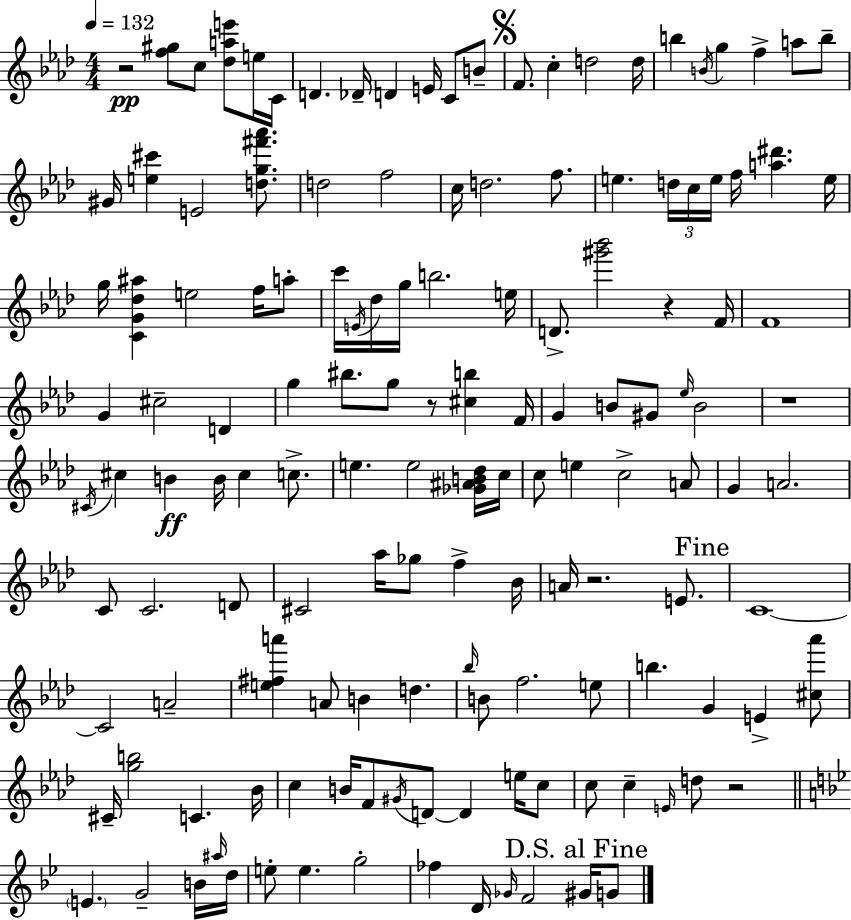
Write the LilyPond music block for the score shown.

{
  \clef treble
  \numericTimeSignature
  \time 4/4
  \key aes \major
  \tempo 4 = 132
  r2\pp <f'' gis''>8 c''8 <des'' a'' e'''>8 e''16 c'16 | d'4. des'16-- d'4 e'16 c'8 b'8-- | \mark \markup { \musicglyph "scripts.segno" } f'8. c''4-. d''2 d''16 | b''4 \acciaccatura { b'16 } g''4 f''4-> a''8 b''8-- | \break gis'16 <e'' cis'''>4 e'2 <d'' g'' fis''' aes'''>8. | d''2 f''2 | c''16 d''2. f''8. | e''4. \tuplet 3/2 { d''16 c''16 e''16 } f''16 <a'' dis'''>4. e''16 | \break g''16 <c' g' des'' ais''>4 e''2 f''16 a''8-. | c'''16 \acciaccatura { e'16 } des''16 g''16 b''2. e''16 | d'8.-> <gis''' bes'''>2 r4 f'16 | f'1 | \break g'4 cis''2-- d'4 | g''4 bis''8. g''8 r8 <cis'' b''>4 f'16 | g'4 b'8 gis'8 \grace { ees''16 } b'2 | r1 | \break \acciaccatura { cis'16 } cis''4 b'4\ff b'16 cis''4 c''8.-> | e''4. e''2 <ges' ais' b' des''>16 c''16 | c''8 e''4 c''2-> a'8 | g'4 a'2. | \break c'8 c'2. d'8 | cis'2 aes''16 ges''8 f''4-> bes'16 | a'16 r2. e'8. | \once \override Score.RehearsalMark.break-visibility = #begin-of-line-invisible \once \override Score.RehearsalMark.self-alignment-X = #RIGHT \mark "Fine" c'1~ | \break c'2 a'2-- | <e'' fis'' a'''>4 a'8 b'4 d''4. | \grace { bes''16 } b'8 f''2. e''8 | b''4. g'4 e'4-> <cis'' aes'''>8 | \break cis'16-- <g'' b''>2 c'4. bes'16 | c''4 b'16 f'8 \acciaccatura { gis'16 } d'8~ d'4 e''16 c''8 | c''8 c''4-- \grace { e'16 } d''8 r2 | \bar "||" \break \key bes \major \parenthesize e'4. g'2-- b'16 \grace { ais''16 } d''16 | e''8-. e''4. g''2-. | fes''4 d'16 \grace { ges'16 } f'2 gis'16 g'8 | \once \override Score.RehearsalMark.break-visibility = #begin-of-line-invisible \once \override Score.RehearsalMark.self-alignment-X = #RIGHT \mark "D.S. al Fine" \bar "|."
}